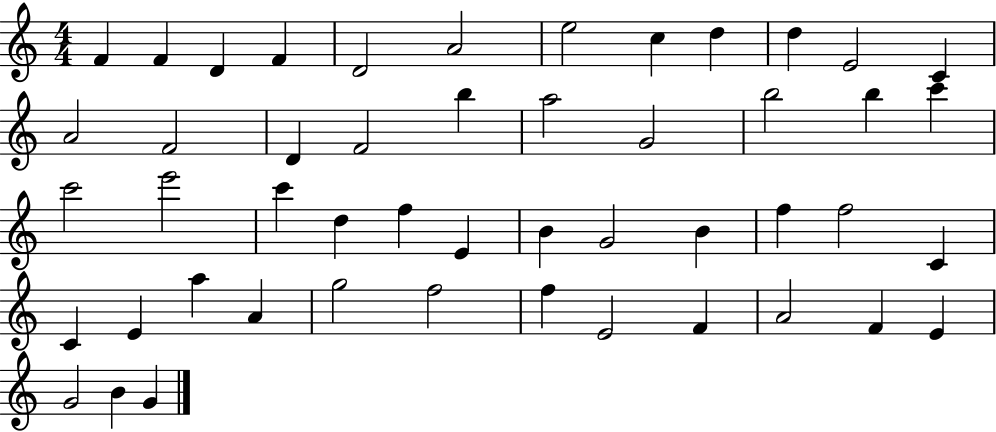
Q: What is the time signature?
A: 4/4